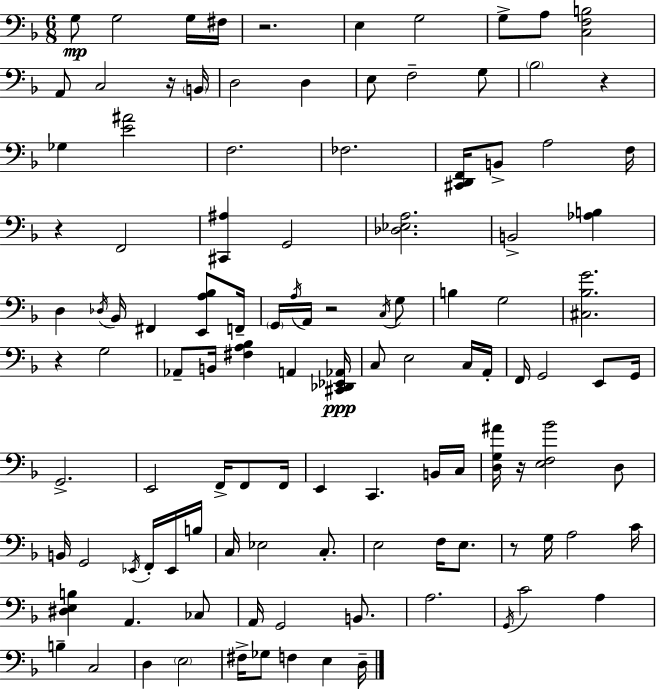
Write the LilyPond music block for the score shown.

{
  \clef bass
  \numericTimeSignature
  \time 6/8
  \key d \minor
  g8\mp g2 g16 fis16 | r2. | e4 g2 | g8-> a8 <c f b>2 | \break a,8 c2 r16 \parenthesize b,16 | d2 d4 | e8 f2-- g8 | \parenthesize bes2 r4 | \break ges4 <e' ais'>2 | f2. | fes2. | <cis, d, f,>16 b,8-> a2 f16 | \break r4 f,2 | <cis, ais>4 g,2 | <des ees a>2. | b,2-> <aes b>4 | \break d4 \acciaccatura { des16 } bes,16 fis,4 <e, a bes>8 f,16-- | \parenthesize g,16 \acciaccatura { a16 } a,16 r2 \acciaccatura { c16 } g8 | b4 g2 | <cis bes g'>2. | \break r4 g2 | aes,8-- b,16 <fis a bes>4 a,4 <cis, des, ees, aes,>16\ppp | c8 e2 c16 a,16-. | f,16 g,2 e,8 g,16 | \break g,2.-> | e,2 f,16-> f,8 f,16 | e,4 c,4. b,16 c16 | <d g ais'>16 r16 <e f bes'>2 d8 | \break b,16 g,2 \acciaccatura { ees,16 } f,16-. ees,16 b16 | c16 ees2 c8.-. | e2 f16 e8. | r8 g16 a2 c'16 | \break <dis e b>4 a,4. ces8 | a,16 g,2 b,8. | a2. | \acciaccatura { g,16 } c'2 a4 | \break b4-- c2 | d4 \parenthesize e2 | fis16-> ges8 f4 e4 d16-- | \bar "|."
}